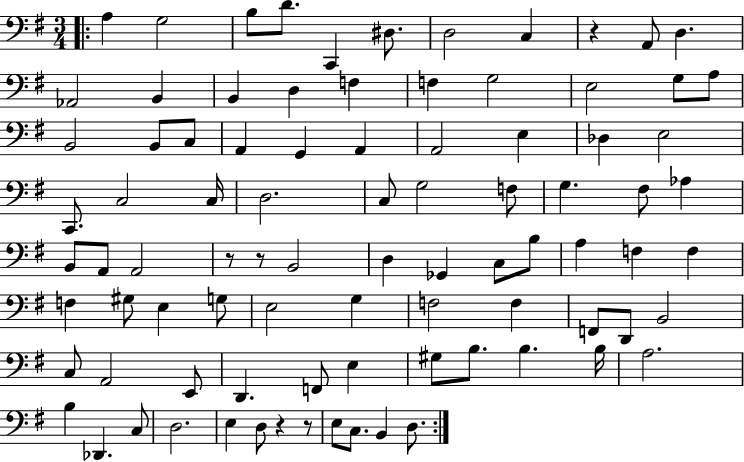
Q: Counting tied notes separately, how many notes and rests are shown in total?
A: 88